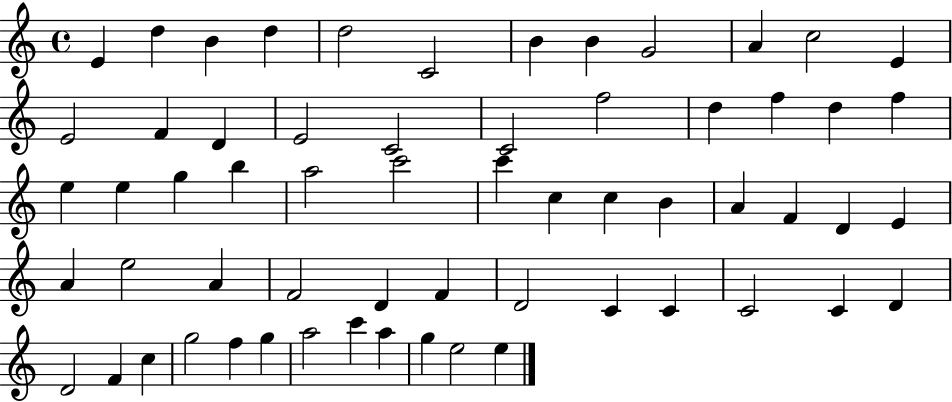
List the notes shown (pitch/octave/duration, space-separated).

E4/q D5/q B4/q D5/q D5/h C4/h B4/q B4/q G4/h A4/q C5/h E4/q E4/h F4/q D4/q E4/h C4/h C4/h F5/h D5/q F5/q D5/q F5/q E5/q E5/q G5/q B5/q A5/h C6/h C6/q C5/q C5/q B4/q A4/q F4/q D4/q E4/q A4/q E5/h A4/q F4/h D4/q F4/q D4/h C4/q C4/q C4/h C4/q D4/q D4/h F4/q C5/q G5/h F5/q G5/q A5/h C6/q A5/q G5/q E5/h E5/q